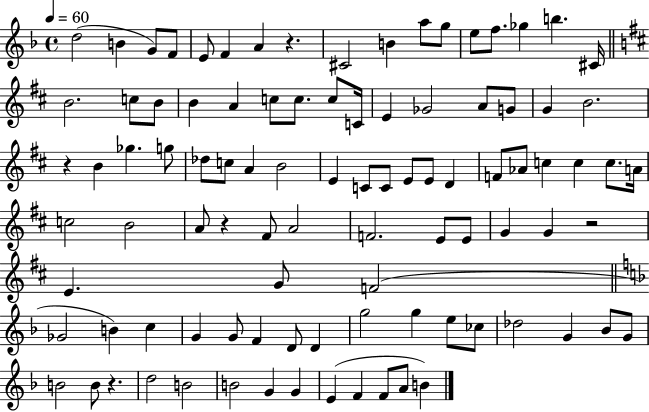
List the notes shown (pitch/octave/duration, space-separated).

D5/h B4/q G4/e F4/e E4/e F4/q A4/q R/q. C#4/h B4/q A5/e G5/e E5/e F5/e. Gb5/q B5/q. C#4/s B4/h. C5/e B4/e B4/q A4/q C5/e C5/e. C5/e C4/s E4/q Gb4/h A4/e G4/e G4/q B4/h. R/q B4/q Gb5/q. G5/e Db5/e C5/e A4/q B4/h E4/q C4/e C4/e E4/e E4/e D4/q F4/e Ab4/e C5/q C5/q C5/e. A4/s C5/h B4/h A4/e R/q F#4/e A4/h F4/h. E4/e E4/e G4/q G4/q R/h E4/q. G4/e F4/h Gb4/h B4/q C5/q G4/q G4/e F4/q D4/e D4/q G5/h G5/q E5/e Cb5/e Db5/h G4/q Bb4/e G4/e B4/h B4/e R/q. D5/h B4/h B4/h G4/q G4/q E4/q F4/q F4/e A4/e B4/q